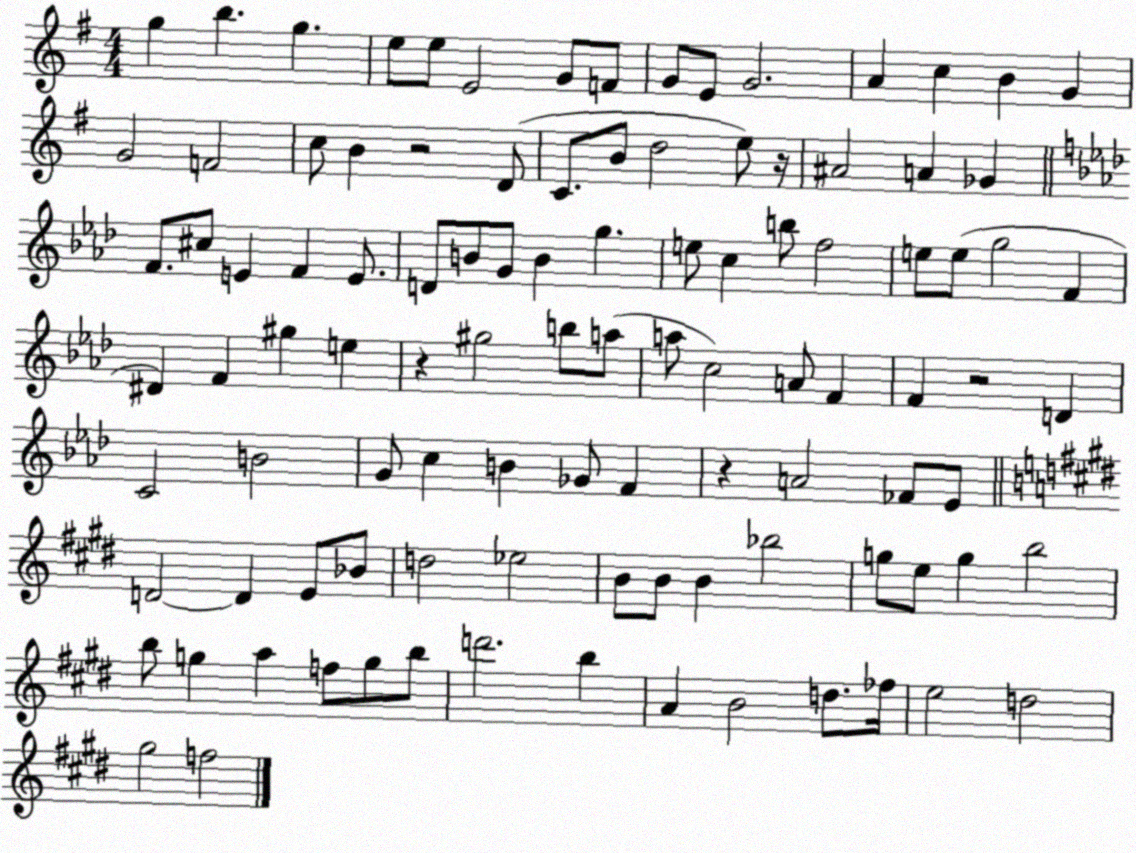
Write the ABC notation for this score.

X:1
T:
M:4/4
L:1/8
K:G
g2 b3 g3 | e e E4 G =F | G E G6 | A2 c2 B2 G2 |
G4 =F4 | c B2 z4 (D | C3/2 B d4 e) z/2 | ^A4 =A2 _G2 ||
K:Ab
F3/2 ^c =E2 F2 =E3/2 | =D =B G =B2 g3 | =e c2 =b f4 | =e (=e g4 F2 |
^D2) F2 ^g2 =e2 | z2 ^g4 =b (=a | =a c4) =A F2 | F2 z4 =D2 |
C4 =B4 | G c2 =B2 _G F2 | z2 =A4 _F E ||
K:E
=D4- =D2 E _B | =d4 _e4 | B B B2 _b4 | =g e =g2 b4 |
b =g2 a2 =f =g b | =d'6 b2 | A2 B4 =d3/2 _f/2 | e4 =d4 |
g4 =f4 |]